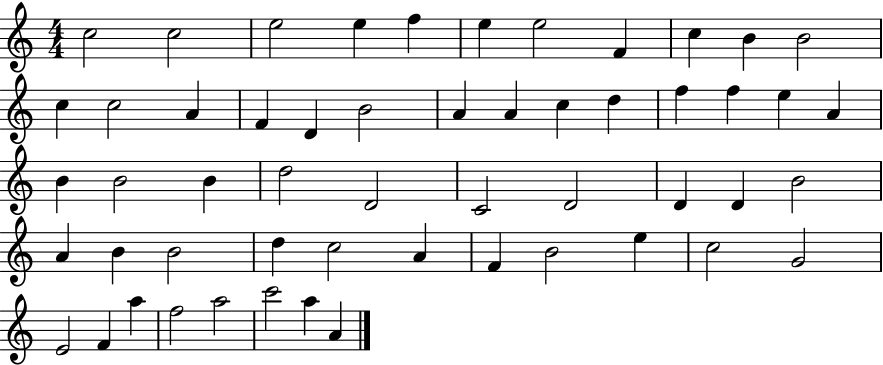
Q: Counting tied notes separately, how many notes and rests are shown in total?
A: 54